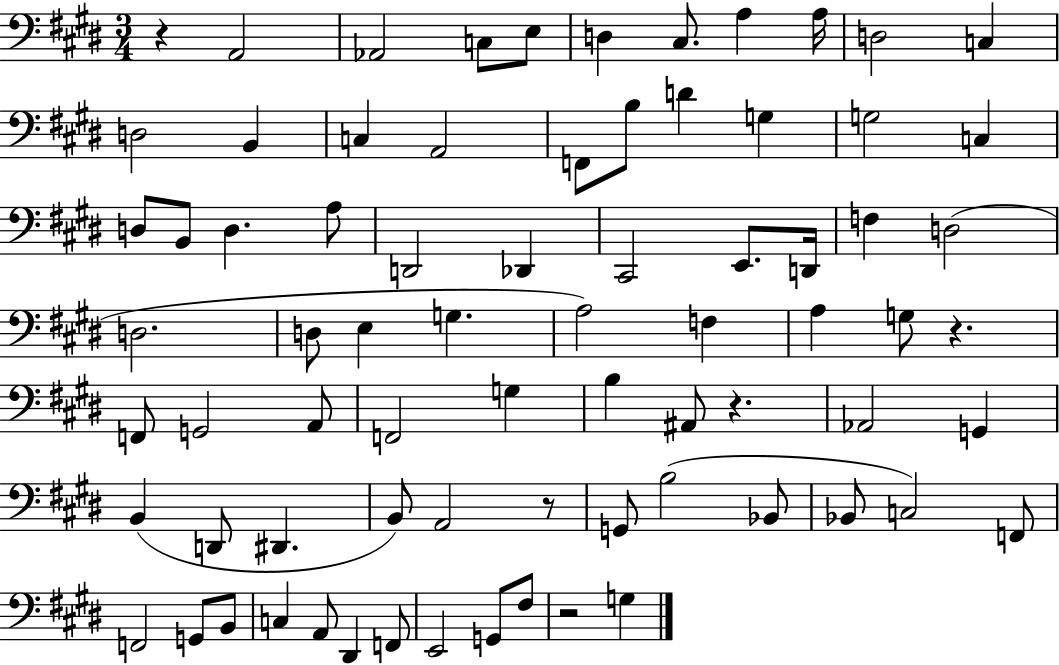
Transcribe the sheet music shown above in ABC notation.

X:1
T:
M:3/4
L:1/8
K:E clef=bass
z2 A,,4 | _A,,4 =C, E, | =D,2 C,3/2 A,2 A,/2 | =D,4 =C,2 |
=D,4 B,,2 | =C,2 A,,4 | =F,, B, =D2 =G,2 | =G,4 =C,2 |
=D, B,, =D,3 A, | =D,,4 _D,,2 | C,,4 E,,3/2 =D,,/2 | =F,2 (=D,4 |
=D,6 | =D, E,2 =G,3 | A,4) =F,2 | A,2 =G, z3 |
=F,, =G,,4 A,, | =F,,4 =G,2 | B,2 ^A,, z3 | _A,,4 =G,,2 |
(B,,2 =D,, ^D,,3 | B,,) A,,4 z | =G,, (B,4 _B,, | _B,, =C,4) =F,, |
=F,,4 =G,, B,, | =C,2 A,, D,,2 =F,, | E,,4 =G,, F, | z4 =G,2 |]